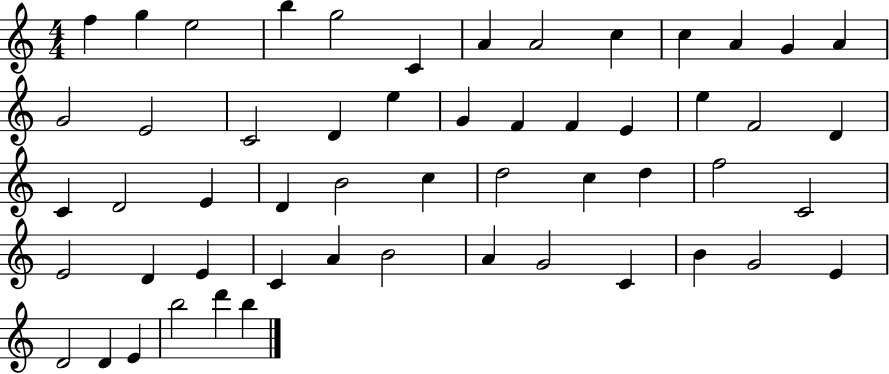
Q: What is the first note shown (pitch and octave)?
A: F5